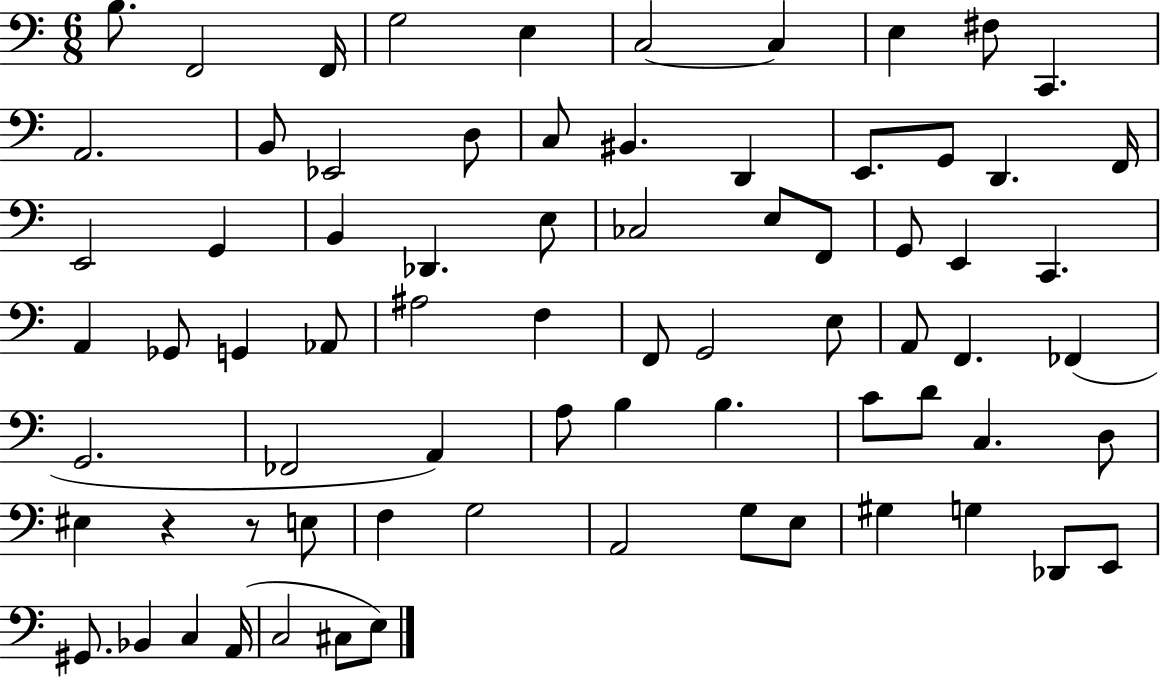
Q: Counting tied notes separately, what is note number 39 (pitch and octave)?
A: F2